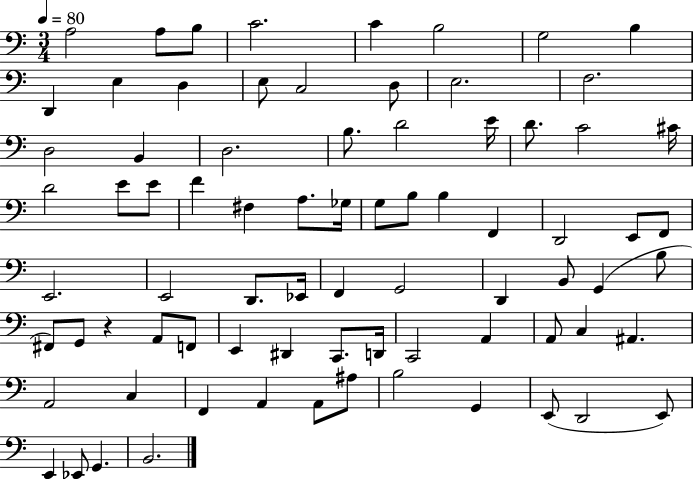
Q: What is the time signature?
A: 3/4